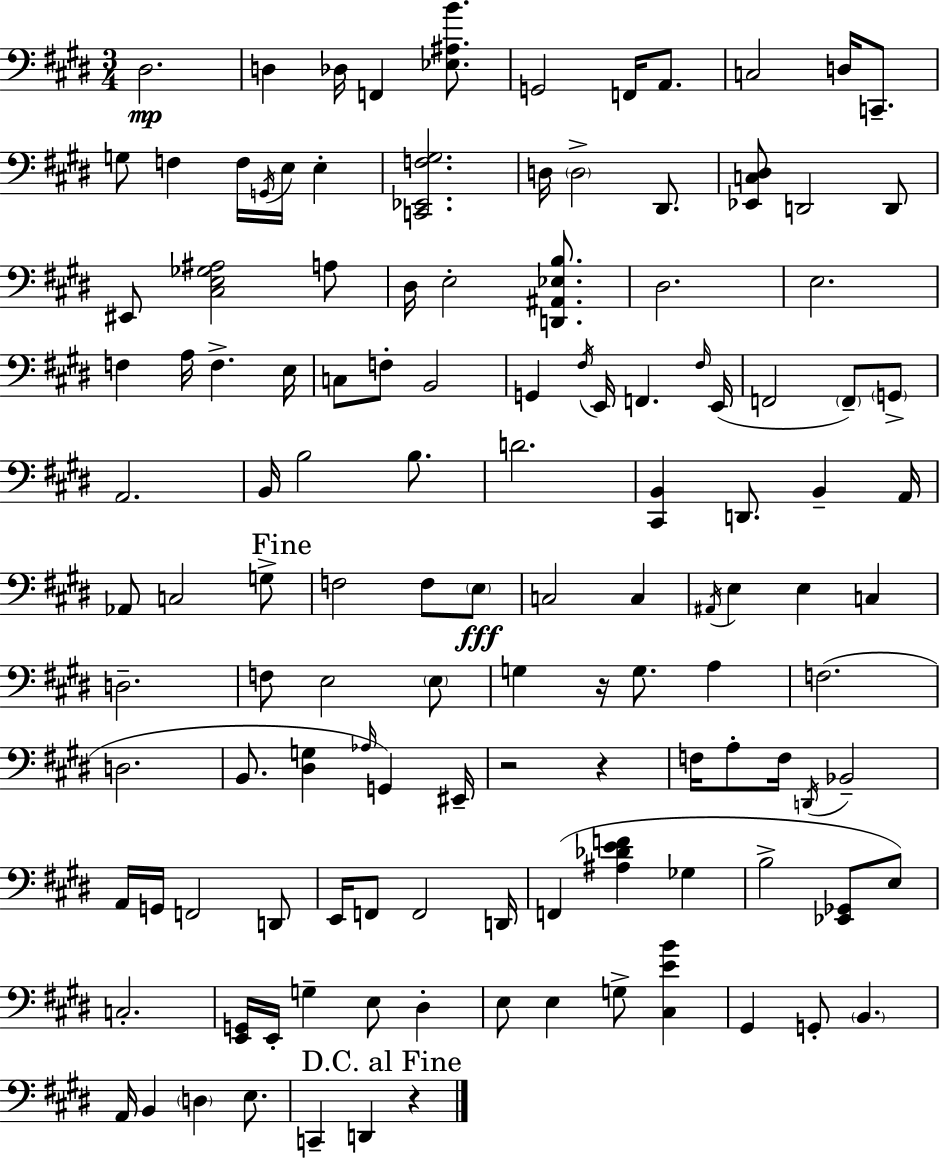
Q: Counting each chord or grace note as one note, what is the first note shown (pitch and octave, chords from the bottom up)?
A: D#3